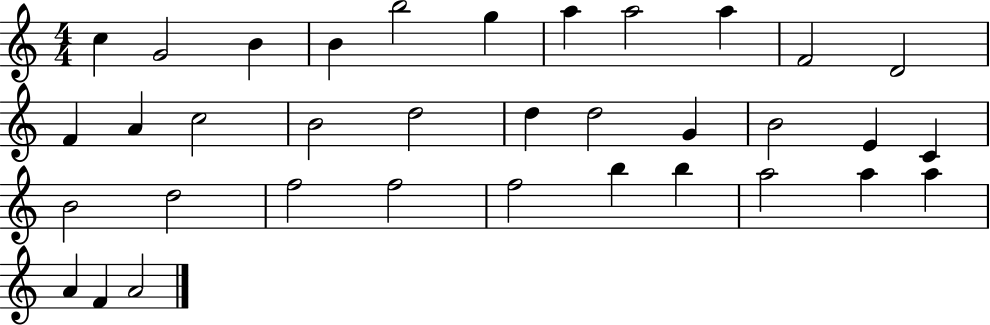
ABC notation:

X:1
T:
M:4/4
L:1/8
K:C
c2 G4 B2 | B2 b4 g2 | a2 a4 a2 | F4 D4 |
F2 A2 c4 | B4 d4 | d2 d4 G2 | B4 E2 C2 |
B4 d4 | f4 f4 | f4 b2 b2 | a4 a2 a2 |
A2 F2 A4 |]